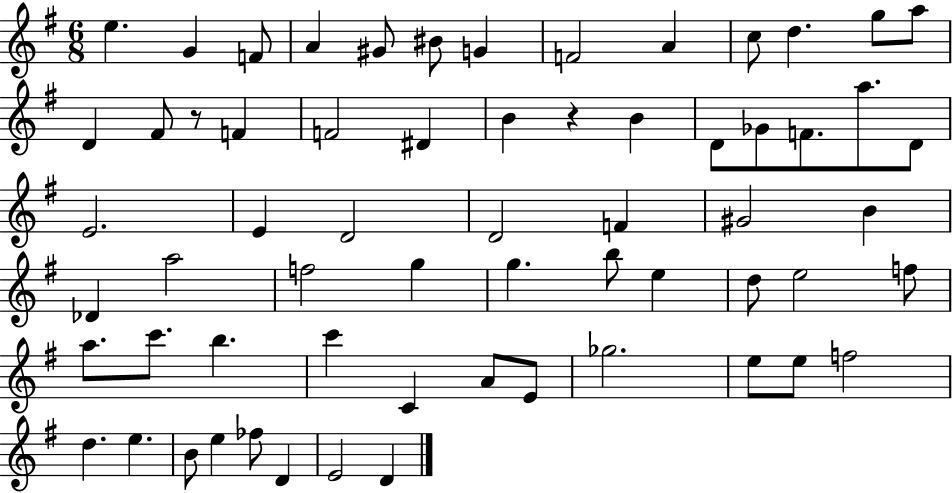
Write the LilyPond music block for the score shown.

{
  \clef treble
  \numericTimeSignature
  \time 6/8
  \key g \major
  e''4. g'4 f'8 | a'4 gis'8 bis'8 g'4 | f'2 a'4 | c''8 d''4. g''8 a''8 | \break d'4 fis'8 r8 f'4 | f'2 dis'4 | b'4 r4 b'4 | d'8 ges'8 f'8. a''8. d'8 | \break e'2. | e'4 d'2 | d'2 f'4 | gis'2 b'4 | \break des'4 a''2 | f''2 g''4 | g''4. b''8 e''4 | d''8 e''2 f''8 | \break a''8. c'''8. b''4. | c'''4 c'4 a'8 e'8 | ges''2. | e''8 e''8 f''2 | \break d''4. e''4. | b'8 e''4 fes''8 d'4 | e'2 d'4 | \bar "|."
}